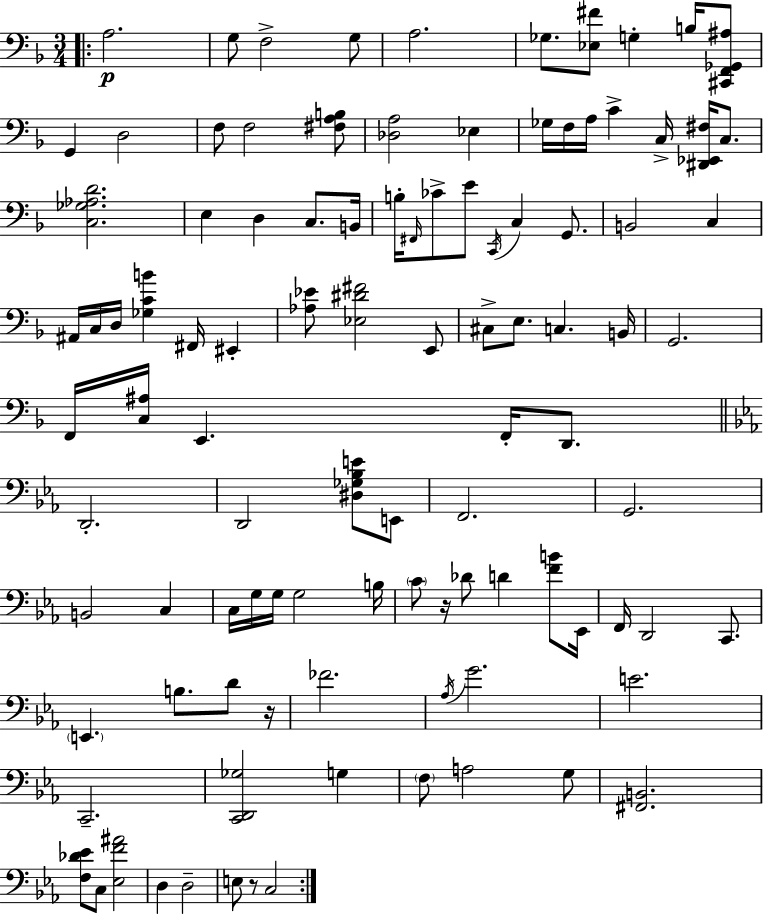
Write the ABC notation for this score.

X:1
T:
M:3/4
L:1/8
K:Dm clef=bass
|: !p!A,6 | G, !accent!F,4 G, | A,6 | _G,3/2 [_E,^F] .=G,2 =B,/2 [^C,,=F,,_G,,^A,] |
G,,2 D,4 | F, F,4 [^F,A,=B,] | [_D,A,]4 _E,2 | _G,/2 F,/2 A,/2 !accent!C2 !accent!C,/2 [^D,,_E,,^F,]/2 C,3/2 |
[C,_G,_A,D]6 | E,2 D,2 C,3/2 =B,,/2 | .=B,/2 {^F,,/2} !accent!_C E {/=C,,/2} =C,2 G,,3/2 | =B,,4 C,2 |
^A,,/2 C,/2 D,/2 [_G,C=B]2 ^F,,/2 .^E,,2 | [_A,_E] [_E,^D^F]4 =E,, | !accent!^C, E,3/2 =C,3 =B,,/2 | G,,6 |
F,,/2 [C,^A,]/2 E,,3 .F,,/2 D,,3/2 ||
K:Eb clef=bass
.D,,6 | D,,4 [^D,_G,B,=E] =E,, | F,,6 | G,,6 |
=B,,4 C,2 | C,/2 G,/2 G,/2 G,4 =B,/2 | C z/2 _D =D2 [F=B] E,,/2 | F,,/2 D,,4 C,,3/2 |
=E,,3 =B,3/2 D z/2 | _F6 | {/A,/2} G6 | =E6 |
!tenuto!C,,6 | [C,,D,,_G,]4 =G,2 | F, =A,4 G, | [^F,,=B,,]6 |
[F,_DE] C, [E,F^A]4 | D,2 !tenuto!D,4 | =E, z C,4 :|